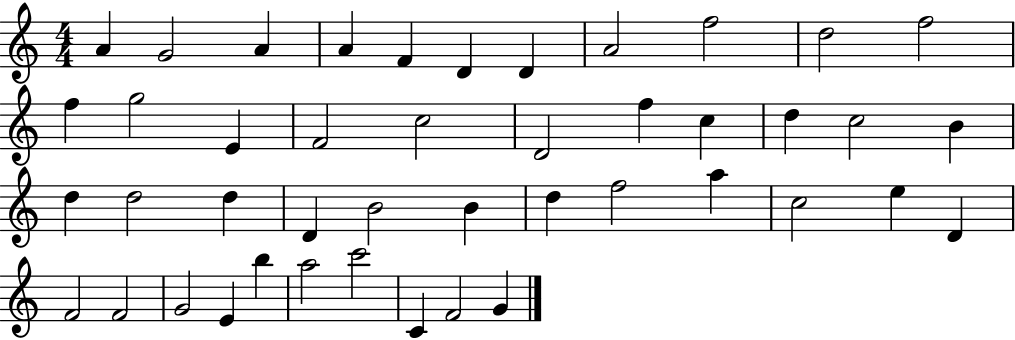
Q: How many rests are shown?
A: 0